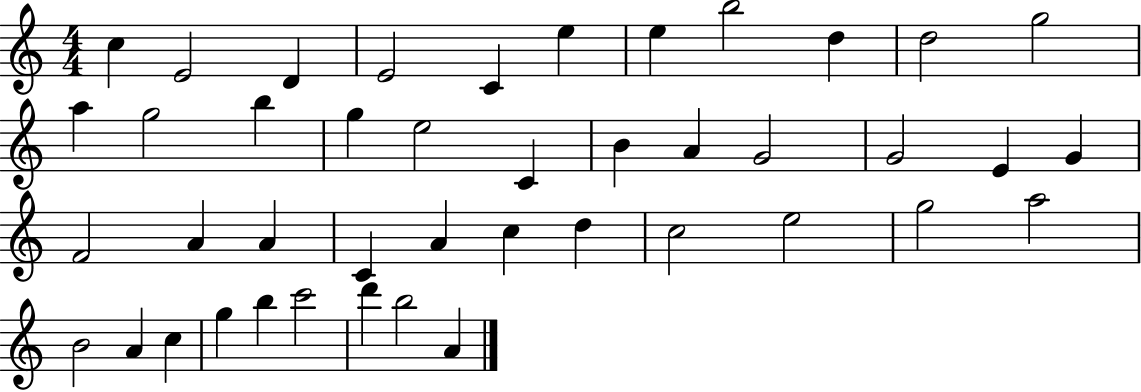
X:1
T:
M:4/4
L:1/8
K:C
c2 E4 D2 | E4 C2 e2 | e2 b4 d2 | d4 g4 |
a2 g4 b2 | g2 e4 C2 | B2 A2 G4 | G4 E2 G2 |
F4 A2 A2 | C2 A2 c2 d2 | c4 e4 | g4 a4 |
B4 A2 c2 | g2 b2 c'4 | d'2 b4 A2 |]